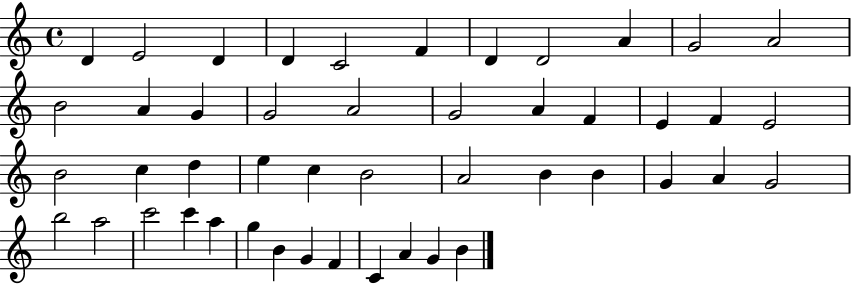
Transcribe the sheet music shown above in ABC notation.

X:1
T:
M:C
L:1/8
K:C
D2 E4 D2 | D2 C4 F2 | D2 D4 A2 | G4 A4 |
B4 A2 G2 | G4 A4 | G4 A2 F2 | E2 F2 E4 |
B4 c2 d2 | e2 c2 B4 | A4 B2 B2 | G2 A2 G4 |
b4 a4 | c'4 c'2 a2 | g2 B2 G2 F2 | C2 A2 G2 B2 |]